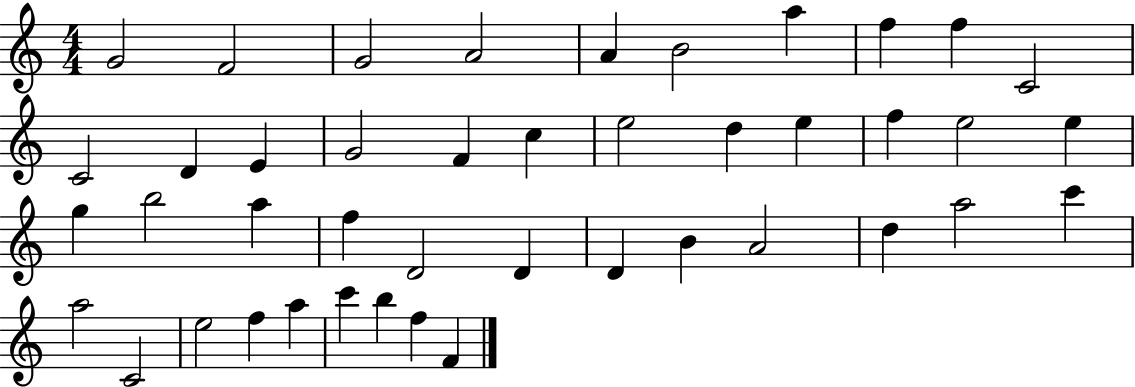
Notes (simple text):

G4/h F4/h G4/h A4/h A4/q B4/h A5/q F5/q F5/q C4/h C4/h D4/q E4/q G4/h F4/q C5/q E5/h D5/q E5/q F5/q E5/h E5/q G5/q B5/h A5/q F5/q D4/h D4/q D4/q B4/q A4/h D5/q A5/h C6/q A5/h C4/h E5/h F5/q A5/q C6/q B5/q F5/q F4/q